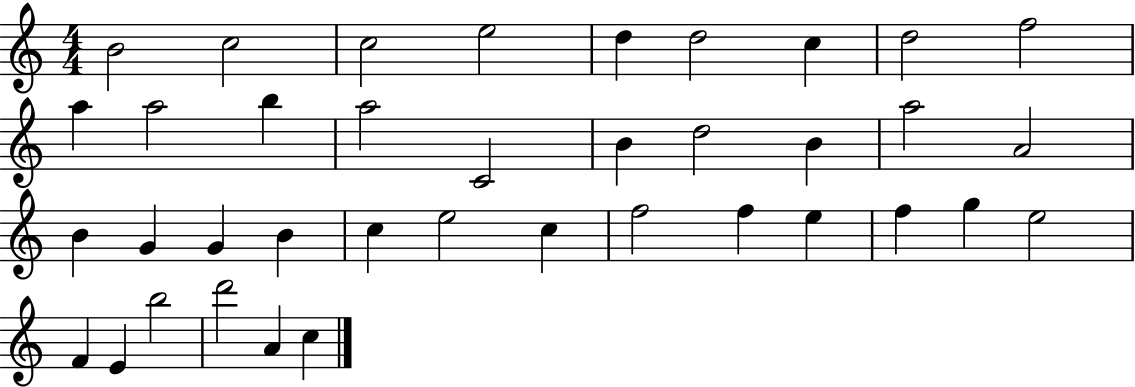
B4/h C5/h C5/h E5/h D5/q D5/h C5/q D5/h F5/h A5/q A5/h B5/q A5/h C4/h B4/q D5/h B4/q A5/h A4/h B4/q G4/q G4/q B4/q C5/q E5/h C5/q F5/h F5/q E5/q F5/q G5/q E5/h F4/q E4/q B5/h D6/h A4/q C5/q